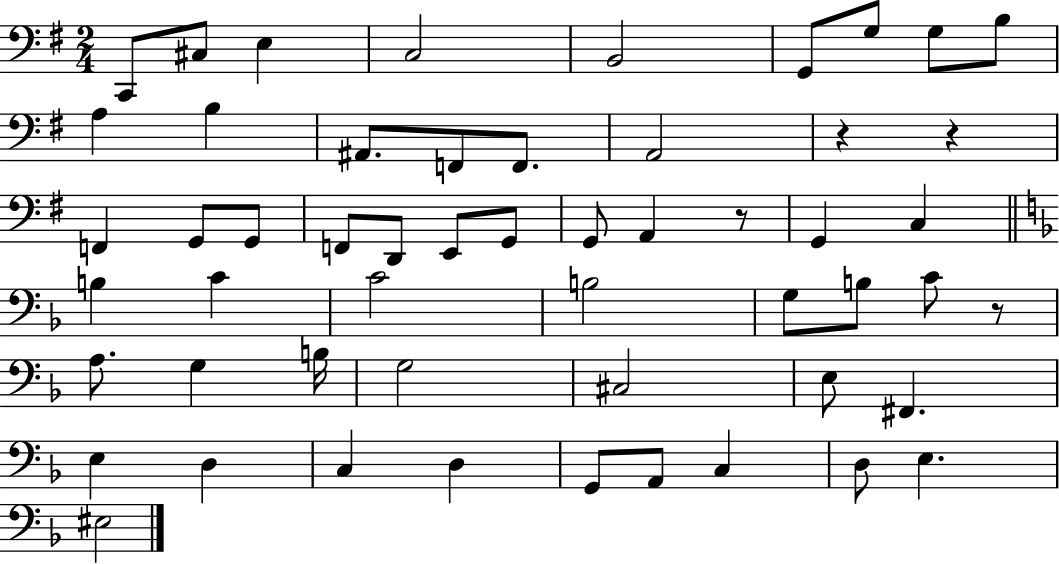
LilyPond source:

{
  \clef bass
  \numericTimeSignature
  \time 2/4
  \key g \major
  c,8 cis8 e4 | c2 | b,2 | g,8 g8 g8 b8 | \break a4 b4 | ais,8. f,8 f,8. | a,2 | r4 r4 | \break f,4 g,8 g,8 | f,8 d,8 e,8 g,8 | g,8 a,4 r8 | g,4 c4 | \break \bar "||" \break \key f \major b4 c'4 | c'2 | b2 | g8 b8 c'8 r8 | \break a8. g4 b16 | g2 | cis2 | e8 fis,4. | \break e4 d4 | c4 d4 | g,8 a,8 c4 | d8 e4. | \break eis2 | \bar "|."
}